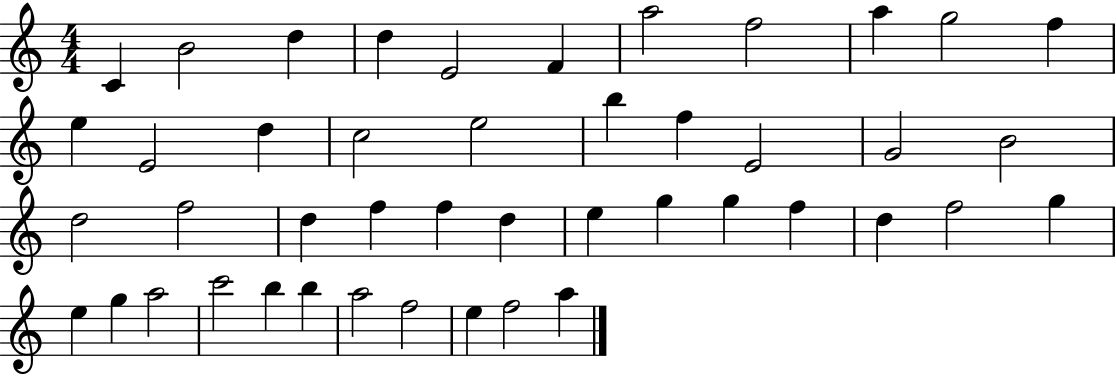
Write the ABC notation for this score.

X:1
T:
M:4/4
L:1/8
K:C
C2 B4 d2 | d2 E4 F2 | a4 f4 | a2 g4 f2 |
e2 E4 d2 | c4 e4 | b2 f2 E4 | G4 B4 |
d4 f4 | d2 f2 f2 d2 | e2 g2 g2 f2 | d2 f4 g2 |
e2 g2 a4 | c'4 b2 b2 | a4 f4 | e2 f4 a2 |]